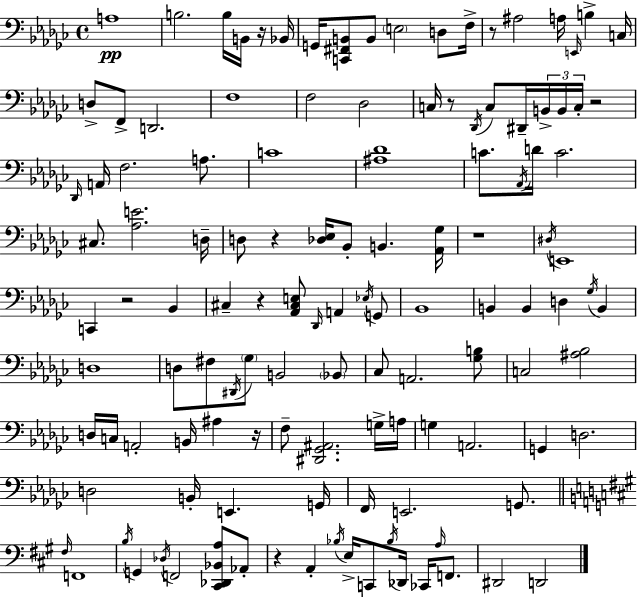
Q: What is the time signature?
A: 4/4